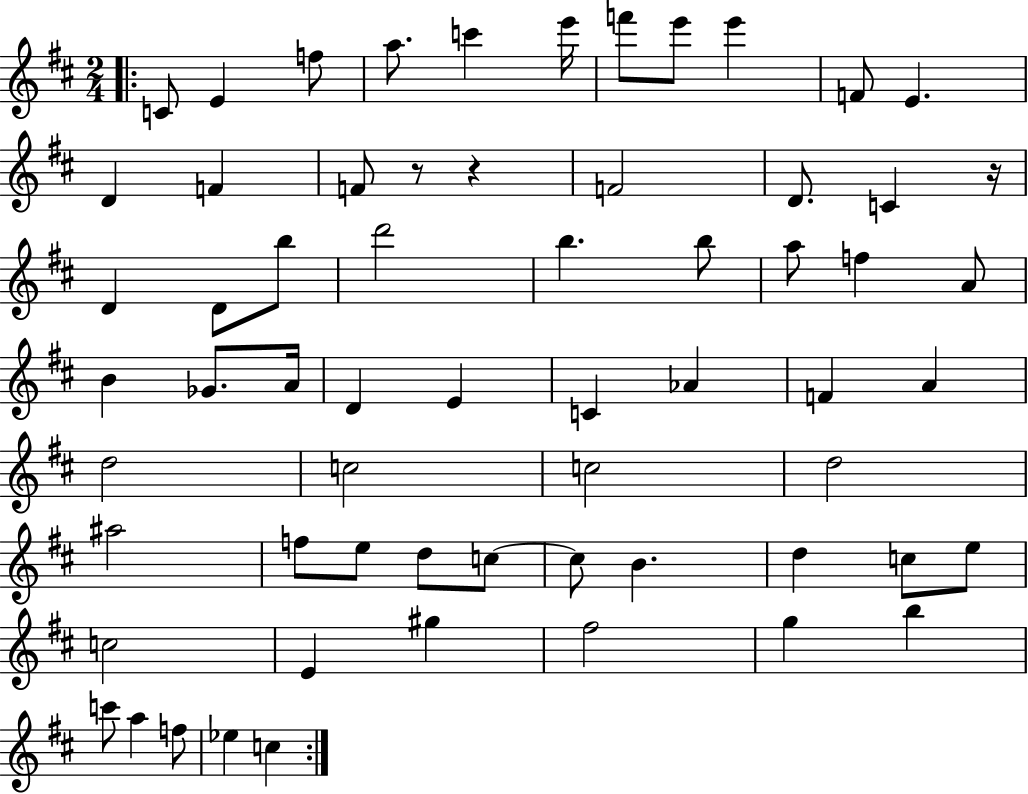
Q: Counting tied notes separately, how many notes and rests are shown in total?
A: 63